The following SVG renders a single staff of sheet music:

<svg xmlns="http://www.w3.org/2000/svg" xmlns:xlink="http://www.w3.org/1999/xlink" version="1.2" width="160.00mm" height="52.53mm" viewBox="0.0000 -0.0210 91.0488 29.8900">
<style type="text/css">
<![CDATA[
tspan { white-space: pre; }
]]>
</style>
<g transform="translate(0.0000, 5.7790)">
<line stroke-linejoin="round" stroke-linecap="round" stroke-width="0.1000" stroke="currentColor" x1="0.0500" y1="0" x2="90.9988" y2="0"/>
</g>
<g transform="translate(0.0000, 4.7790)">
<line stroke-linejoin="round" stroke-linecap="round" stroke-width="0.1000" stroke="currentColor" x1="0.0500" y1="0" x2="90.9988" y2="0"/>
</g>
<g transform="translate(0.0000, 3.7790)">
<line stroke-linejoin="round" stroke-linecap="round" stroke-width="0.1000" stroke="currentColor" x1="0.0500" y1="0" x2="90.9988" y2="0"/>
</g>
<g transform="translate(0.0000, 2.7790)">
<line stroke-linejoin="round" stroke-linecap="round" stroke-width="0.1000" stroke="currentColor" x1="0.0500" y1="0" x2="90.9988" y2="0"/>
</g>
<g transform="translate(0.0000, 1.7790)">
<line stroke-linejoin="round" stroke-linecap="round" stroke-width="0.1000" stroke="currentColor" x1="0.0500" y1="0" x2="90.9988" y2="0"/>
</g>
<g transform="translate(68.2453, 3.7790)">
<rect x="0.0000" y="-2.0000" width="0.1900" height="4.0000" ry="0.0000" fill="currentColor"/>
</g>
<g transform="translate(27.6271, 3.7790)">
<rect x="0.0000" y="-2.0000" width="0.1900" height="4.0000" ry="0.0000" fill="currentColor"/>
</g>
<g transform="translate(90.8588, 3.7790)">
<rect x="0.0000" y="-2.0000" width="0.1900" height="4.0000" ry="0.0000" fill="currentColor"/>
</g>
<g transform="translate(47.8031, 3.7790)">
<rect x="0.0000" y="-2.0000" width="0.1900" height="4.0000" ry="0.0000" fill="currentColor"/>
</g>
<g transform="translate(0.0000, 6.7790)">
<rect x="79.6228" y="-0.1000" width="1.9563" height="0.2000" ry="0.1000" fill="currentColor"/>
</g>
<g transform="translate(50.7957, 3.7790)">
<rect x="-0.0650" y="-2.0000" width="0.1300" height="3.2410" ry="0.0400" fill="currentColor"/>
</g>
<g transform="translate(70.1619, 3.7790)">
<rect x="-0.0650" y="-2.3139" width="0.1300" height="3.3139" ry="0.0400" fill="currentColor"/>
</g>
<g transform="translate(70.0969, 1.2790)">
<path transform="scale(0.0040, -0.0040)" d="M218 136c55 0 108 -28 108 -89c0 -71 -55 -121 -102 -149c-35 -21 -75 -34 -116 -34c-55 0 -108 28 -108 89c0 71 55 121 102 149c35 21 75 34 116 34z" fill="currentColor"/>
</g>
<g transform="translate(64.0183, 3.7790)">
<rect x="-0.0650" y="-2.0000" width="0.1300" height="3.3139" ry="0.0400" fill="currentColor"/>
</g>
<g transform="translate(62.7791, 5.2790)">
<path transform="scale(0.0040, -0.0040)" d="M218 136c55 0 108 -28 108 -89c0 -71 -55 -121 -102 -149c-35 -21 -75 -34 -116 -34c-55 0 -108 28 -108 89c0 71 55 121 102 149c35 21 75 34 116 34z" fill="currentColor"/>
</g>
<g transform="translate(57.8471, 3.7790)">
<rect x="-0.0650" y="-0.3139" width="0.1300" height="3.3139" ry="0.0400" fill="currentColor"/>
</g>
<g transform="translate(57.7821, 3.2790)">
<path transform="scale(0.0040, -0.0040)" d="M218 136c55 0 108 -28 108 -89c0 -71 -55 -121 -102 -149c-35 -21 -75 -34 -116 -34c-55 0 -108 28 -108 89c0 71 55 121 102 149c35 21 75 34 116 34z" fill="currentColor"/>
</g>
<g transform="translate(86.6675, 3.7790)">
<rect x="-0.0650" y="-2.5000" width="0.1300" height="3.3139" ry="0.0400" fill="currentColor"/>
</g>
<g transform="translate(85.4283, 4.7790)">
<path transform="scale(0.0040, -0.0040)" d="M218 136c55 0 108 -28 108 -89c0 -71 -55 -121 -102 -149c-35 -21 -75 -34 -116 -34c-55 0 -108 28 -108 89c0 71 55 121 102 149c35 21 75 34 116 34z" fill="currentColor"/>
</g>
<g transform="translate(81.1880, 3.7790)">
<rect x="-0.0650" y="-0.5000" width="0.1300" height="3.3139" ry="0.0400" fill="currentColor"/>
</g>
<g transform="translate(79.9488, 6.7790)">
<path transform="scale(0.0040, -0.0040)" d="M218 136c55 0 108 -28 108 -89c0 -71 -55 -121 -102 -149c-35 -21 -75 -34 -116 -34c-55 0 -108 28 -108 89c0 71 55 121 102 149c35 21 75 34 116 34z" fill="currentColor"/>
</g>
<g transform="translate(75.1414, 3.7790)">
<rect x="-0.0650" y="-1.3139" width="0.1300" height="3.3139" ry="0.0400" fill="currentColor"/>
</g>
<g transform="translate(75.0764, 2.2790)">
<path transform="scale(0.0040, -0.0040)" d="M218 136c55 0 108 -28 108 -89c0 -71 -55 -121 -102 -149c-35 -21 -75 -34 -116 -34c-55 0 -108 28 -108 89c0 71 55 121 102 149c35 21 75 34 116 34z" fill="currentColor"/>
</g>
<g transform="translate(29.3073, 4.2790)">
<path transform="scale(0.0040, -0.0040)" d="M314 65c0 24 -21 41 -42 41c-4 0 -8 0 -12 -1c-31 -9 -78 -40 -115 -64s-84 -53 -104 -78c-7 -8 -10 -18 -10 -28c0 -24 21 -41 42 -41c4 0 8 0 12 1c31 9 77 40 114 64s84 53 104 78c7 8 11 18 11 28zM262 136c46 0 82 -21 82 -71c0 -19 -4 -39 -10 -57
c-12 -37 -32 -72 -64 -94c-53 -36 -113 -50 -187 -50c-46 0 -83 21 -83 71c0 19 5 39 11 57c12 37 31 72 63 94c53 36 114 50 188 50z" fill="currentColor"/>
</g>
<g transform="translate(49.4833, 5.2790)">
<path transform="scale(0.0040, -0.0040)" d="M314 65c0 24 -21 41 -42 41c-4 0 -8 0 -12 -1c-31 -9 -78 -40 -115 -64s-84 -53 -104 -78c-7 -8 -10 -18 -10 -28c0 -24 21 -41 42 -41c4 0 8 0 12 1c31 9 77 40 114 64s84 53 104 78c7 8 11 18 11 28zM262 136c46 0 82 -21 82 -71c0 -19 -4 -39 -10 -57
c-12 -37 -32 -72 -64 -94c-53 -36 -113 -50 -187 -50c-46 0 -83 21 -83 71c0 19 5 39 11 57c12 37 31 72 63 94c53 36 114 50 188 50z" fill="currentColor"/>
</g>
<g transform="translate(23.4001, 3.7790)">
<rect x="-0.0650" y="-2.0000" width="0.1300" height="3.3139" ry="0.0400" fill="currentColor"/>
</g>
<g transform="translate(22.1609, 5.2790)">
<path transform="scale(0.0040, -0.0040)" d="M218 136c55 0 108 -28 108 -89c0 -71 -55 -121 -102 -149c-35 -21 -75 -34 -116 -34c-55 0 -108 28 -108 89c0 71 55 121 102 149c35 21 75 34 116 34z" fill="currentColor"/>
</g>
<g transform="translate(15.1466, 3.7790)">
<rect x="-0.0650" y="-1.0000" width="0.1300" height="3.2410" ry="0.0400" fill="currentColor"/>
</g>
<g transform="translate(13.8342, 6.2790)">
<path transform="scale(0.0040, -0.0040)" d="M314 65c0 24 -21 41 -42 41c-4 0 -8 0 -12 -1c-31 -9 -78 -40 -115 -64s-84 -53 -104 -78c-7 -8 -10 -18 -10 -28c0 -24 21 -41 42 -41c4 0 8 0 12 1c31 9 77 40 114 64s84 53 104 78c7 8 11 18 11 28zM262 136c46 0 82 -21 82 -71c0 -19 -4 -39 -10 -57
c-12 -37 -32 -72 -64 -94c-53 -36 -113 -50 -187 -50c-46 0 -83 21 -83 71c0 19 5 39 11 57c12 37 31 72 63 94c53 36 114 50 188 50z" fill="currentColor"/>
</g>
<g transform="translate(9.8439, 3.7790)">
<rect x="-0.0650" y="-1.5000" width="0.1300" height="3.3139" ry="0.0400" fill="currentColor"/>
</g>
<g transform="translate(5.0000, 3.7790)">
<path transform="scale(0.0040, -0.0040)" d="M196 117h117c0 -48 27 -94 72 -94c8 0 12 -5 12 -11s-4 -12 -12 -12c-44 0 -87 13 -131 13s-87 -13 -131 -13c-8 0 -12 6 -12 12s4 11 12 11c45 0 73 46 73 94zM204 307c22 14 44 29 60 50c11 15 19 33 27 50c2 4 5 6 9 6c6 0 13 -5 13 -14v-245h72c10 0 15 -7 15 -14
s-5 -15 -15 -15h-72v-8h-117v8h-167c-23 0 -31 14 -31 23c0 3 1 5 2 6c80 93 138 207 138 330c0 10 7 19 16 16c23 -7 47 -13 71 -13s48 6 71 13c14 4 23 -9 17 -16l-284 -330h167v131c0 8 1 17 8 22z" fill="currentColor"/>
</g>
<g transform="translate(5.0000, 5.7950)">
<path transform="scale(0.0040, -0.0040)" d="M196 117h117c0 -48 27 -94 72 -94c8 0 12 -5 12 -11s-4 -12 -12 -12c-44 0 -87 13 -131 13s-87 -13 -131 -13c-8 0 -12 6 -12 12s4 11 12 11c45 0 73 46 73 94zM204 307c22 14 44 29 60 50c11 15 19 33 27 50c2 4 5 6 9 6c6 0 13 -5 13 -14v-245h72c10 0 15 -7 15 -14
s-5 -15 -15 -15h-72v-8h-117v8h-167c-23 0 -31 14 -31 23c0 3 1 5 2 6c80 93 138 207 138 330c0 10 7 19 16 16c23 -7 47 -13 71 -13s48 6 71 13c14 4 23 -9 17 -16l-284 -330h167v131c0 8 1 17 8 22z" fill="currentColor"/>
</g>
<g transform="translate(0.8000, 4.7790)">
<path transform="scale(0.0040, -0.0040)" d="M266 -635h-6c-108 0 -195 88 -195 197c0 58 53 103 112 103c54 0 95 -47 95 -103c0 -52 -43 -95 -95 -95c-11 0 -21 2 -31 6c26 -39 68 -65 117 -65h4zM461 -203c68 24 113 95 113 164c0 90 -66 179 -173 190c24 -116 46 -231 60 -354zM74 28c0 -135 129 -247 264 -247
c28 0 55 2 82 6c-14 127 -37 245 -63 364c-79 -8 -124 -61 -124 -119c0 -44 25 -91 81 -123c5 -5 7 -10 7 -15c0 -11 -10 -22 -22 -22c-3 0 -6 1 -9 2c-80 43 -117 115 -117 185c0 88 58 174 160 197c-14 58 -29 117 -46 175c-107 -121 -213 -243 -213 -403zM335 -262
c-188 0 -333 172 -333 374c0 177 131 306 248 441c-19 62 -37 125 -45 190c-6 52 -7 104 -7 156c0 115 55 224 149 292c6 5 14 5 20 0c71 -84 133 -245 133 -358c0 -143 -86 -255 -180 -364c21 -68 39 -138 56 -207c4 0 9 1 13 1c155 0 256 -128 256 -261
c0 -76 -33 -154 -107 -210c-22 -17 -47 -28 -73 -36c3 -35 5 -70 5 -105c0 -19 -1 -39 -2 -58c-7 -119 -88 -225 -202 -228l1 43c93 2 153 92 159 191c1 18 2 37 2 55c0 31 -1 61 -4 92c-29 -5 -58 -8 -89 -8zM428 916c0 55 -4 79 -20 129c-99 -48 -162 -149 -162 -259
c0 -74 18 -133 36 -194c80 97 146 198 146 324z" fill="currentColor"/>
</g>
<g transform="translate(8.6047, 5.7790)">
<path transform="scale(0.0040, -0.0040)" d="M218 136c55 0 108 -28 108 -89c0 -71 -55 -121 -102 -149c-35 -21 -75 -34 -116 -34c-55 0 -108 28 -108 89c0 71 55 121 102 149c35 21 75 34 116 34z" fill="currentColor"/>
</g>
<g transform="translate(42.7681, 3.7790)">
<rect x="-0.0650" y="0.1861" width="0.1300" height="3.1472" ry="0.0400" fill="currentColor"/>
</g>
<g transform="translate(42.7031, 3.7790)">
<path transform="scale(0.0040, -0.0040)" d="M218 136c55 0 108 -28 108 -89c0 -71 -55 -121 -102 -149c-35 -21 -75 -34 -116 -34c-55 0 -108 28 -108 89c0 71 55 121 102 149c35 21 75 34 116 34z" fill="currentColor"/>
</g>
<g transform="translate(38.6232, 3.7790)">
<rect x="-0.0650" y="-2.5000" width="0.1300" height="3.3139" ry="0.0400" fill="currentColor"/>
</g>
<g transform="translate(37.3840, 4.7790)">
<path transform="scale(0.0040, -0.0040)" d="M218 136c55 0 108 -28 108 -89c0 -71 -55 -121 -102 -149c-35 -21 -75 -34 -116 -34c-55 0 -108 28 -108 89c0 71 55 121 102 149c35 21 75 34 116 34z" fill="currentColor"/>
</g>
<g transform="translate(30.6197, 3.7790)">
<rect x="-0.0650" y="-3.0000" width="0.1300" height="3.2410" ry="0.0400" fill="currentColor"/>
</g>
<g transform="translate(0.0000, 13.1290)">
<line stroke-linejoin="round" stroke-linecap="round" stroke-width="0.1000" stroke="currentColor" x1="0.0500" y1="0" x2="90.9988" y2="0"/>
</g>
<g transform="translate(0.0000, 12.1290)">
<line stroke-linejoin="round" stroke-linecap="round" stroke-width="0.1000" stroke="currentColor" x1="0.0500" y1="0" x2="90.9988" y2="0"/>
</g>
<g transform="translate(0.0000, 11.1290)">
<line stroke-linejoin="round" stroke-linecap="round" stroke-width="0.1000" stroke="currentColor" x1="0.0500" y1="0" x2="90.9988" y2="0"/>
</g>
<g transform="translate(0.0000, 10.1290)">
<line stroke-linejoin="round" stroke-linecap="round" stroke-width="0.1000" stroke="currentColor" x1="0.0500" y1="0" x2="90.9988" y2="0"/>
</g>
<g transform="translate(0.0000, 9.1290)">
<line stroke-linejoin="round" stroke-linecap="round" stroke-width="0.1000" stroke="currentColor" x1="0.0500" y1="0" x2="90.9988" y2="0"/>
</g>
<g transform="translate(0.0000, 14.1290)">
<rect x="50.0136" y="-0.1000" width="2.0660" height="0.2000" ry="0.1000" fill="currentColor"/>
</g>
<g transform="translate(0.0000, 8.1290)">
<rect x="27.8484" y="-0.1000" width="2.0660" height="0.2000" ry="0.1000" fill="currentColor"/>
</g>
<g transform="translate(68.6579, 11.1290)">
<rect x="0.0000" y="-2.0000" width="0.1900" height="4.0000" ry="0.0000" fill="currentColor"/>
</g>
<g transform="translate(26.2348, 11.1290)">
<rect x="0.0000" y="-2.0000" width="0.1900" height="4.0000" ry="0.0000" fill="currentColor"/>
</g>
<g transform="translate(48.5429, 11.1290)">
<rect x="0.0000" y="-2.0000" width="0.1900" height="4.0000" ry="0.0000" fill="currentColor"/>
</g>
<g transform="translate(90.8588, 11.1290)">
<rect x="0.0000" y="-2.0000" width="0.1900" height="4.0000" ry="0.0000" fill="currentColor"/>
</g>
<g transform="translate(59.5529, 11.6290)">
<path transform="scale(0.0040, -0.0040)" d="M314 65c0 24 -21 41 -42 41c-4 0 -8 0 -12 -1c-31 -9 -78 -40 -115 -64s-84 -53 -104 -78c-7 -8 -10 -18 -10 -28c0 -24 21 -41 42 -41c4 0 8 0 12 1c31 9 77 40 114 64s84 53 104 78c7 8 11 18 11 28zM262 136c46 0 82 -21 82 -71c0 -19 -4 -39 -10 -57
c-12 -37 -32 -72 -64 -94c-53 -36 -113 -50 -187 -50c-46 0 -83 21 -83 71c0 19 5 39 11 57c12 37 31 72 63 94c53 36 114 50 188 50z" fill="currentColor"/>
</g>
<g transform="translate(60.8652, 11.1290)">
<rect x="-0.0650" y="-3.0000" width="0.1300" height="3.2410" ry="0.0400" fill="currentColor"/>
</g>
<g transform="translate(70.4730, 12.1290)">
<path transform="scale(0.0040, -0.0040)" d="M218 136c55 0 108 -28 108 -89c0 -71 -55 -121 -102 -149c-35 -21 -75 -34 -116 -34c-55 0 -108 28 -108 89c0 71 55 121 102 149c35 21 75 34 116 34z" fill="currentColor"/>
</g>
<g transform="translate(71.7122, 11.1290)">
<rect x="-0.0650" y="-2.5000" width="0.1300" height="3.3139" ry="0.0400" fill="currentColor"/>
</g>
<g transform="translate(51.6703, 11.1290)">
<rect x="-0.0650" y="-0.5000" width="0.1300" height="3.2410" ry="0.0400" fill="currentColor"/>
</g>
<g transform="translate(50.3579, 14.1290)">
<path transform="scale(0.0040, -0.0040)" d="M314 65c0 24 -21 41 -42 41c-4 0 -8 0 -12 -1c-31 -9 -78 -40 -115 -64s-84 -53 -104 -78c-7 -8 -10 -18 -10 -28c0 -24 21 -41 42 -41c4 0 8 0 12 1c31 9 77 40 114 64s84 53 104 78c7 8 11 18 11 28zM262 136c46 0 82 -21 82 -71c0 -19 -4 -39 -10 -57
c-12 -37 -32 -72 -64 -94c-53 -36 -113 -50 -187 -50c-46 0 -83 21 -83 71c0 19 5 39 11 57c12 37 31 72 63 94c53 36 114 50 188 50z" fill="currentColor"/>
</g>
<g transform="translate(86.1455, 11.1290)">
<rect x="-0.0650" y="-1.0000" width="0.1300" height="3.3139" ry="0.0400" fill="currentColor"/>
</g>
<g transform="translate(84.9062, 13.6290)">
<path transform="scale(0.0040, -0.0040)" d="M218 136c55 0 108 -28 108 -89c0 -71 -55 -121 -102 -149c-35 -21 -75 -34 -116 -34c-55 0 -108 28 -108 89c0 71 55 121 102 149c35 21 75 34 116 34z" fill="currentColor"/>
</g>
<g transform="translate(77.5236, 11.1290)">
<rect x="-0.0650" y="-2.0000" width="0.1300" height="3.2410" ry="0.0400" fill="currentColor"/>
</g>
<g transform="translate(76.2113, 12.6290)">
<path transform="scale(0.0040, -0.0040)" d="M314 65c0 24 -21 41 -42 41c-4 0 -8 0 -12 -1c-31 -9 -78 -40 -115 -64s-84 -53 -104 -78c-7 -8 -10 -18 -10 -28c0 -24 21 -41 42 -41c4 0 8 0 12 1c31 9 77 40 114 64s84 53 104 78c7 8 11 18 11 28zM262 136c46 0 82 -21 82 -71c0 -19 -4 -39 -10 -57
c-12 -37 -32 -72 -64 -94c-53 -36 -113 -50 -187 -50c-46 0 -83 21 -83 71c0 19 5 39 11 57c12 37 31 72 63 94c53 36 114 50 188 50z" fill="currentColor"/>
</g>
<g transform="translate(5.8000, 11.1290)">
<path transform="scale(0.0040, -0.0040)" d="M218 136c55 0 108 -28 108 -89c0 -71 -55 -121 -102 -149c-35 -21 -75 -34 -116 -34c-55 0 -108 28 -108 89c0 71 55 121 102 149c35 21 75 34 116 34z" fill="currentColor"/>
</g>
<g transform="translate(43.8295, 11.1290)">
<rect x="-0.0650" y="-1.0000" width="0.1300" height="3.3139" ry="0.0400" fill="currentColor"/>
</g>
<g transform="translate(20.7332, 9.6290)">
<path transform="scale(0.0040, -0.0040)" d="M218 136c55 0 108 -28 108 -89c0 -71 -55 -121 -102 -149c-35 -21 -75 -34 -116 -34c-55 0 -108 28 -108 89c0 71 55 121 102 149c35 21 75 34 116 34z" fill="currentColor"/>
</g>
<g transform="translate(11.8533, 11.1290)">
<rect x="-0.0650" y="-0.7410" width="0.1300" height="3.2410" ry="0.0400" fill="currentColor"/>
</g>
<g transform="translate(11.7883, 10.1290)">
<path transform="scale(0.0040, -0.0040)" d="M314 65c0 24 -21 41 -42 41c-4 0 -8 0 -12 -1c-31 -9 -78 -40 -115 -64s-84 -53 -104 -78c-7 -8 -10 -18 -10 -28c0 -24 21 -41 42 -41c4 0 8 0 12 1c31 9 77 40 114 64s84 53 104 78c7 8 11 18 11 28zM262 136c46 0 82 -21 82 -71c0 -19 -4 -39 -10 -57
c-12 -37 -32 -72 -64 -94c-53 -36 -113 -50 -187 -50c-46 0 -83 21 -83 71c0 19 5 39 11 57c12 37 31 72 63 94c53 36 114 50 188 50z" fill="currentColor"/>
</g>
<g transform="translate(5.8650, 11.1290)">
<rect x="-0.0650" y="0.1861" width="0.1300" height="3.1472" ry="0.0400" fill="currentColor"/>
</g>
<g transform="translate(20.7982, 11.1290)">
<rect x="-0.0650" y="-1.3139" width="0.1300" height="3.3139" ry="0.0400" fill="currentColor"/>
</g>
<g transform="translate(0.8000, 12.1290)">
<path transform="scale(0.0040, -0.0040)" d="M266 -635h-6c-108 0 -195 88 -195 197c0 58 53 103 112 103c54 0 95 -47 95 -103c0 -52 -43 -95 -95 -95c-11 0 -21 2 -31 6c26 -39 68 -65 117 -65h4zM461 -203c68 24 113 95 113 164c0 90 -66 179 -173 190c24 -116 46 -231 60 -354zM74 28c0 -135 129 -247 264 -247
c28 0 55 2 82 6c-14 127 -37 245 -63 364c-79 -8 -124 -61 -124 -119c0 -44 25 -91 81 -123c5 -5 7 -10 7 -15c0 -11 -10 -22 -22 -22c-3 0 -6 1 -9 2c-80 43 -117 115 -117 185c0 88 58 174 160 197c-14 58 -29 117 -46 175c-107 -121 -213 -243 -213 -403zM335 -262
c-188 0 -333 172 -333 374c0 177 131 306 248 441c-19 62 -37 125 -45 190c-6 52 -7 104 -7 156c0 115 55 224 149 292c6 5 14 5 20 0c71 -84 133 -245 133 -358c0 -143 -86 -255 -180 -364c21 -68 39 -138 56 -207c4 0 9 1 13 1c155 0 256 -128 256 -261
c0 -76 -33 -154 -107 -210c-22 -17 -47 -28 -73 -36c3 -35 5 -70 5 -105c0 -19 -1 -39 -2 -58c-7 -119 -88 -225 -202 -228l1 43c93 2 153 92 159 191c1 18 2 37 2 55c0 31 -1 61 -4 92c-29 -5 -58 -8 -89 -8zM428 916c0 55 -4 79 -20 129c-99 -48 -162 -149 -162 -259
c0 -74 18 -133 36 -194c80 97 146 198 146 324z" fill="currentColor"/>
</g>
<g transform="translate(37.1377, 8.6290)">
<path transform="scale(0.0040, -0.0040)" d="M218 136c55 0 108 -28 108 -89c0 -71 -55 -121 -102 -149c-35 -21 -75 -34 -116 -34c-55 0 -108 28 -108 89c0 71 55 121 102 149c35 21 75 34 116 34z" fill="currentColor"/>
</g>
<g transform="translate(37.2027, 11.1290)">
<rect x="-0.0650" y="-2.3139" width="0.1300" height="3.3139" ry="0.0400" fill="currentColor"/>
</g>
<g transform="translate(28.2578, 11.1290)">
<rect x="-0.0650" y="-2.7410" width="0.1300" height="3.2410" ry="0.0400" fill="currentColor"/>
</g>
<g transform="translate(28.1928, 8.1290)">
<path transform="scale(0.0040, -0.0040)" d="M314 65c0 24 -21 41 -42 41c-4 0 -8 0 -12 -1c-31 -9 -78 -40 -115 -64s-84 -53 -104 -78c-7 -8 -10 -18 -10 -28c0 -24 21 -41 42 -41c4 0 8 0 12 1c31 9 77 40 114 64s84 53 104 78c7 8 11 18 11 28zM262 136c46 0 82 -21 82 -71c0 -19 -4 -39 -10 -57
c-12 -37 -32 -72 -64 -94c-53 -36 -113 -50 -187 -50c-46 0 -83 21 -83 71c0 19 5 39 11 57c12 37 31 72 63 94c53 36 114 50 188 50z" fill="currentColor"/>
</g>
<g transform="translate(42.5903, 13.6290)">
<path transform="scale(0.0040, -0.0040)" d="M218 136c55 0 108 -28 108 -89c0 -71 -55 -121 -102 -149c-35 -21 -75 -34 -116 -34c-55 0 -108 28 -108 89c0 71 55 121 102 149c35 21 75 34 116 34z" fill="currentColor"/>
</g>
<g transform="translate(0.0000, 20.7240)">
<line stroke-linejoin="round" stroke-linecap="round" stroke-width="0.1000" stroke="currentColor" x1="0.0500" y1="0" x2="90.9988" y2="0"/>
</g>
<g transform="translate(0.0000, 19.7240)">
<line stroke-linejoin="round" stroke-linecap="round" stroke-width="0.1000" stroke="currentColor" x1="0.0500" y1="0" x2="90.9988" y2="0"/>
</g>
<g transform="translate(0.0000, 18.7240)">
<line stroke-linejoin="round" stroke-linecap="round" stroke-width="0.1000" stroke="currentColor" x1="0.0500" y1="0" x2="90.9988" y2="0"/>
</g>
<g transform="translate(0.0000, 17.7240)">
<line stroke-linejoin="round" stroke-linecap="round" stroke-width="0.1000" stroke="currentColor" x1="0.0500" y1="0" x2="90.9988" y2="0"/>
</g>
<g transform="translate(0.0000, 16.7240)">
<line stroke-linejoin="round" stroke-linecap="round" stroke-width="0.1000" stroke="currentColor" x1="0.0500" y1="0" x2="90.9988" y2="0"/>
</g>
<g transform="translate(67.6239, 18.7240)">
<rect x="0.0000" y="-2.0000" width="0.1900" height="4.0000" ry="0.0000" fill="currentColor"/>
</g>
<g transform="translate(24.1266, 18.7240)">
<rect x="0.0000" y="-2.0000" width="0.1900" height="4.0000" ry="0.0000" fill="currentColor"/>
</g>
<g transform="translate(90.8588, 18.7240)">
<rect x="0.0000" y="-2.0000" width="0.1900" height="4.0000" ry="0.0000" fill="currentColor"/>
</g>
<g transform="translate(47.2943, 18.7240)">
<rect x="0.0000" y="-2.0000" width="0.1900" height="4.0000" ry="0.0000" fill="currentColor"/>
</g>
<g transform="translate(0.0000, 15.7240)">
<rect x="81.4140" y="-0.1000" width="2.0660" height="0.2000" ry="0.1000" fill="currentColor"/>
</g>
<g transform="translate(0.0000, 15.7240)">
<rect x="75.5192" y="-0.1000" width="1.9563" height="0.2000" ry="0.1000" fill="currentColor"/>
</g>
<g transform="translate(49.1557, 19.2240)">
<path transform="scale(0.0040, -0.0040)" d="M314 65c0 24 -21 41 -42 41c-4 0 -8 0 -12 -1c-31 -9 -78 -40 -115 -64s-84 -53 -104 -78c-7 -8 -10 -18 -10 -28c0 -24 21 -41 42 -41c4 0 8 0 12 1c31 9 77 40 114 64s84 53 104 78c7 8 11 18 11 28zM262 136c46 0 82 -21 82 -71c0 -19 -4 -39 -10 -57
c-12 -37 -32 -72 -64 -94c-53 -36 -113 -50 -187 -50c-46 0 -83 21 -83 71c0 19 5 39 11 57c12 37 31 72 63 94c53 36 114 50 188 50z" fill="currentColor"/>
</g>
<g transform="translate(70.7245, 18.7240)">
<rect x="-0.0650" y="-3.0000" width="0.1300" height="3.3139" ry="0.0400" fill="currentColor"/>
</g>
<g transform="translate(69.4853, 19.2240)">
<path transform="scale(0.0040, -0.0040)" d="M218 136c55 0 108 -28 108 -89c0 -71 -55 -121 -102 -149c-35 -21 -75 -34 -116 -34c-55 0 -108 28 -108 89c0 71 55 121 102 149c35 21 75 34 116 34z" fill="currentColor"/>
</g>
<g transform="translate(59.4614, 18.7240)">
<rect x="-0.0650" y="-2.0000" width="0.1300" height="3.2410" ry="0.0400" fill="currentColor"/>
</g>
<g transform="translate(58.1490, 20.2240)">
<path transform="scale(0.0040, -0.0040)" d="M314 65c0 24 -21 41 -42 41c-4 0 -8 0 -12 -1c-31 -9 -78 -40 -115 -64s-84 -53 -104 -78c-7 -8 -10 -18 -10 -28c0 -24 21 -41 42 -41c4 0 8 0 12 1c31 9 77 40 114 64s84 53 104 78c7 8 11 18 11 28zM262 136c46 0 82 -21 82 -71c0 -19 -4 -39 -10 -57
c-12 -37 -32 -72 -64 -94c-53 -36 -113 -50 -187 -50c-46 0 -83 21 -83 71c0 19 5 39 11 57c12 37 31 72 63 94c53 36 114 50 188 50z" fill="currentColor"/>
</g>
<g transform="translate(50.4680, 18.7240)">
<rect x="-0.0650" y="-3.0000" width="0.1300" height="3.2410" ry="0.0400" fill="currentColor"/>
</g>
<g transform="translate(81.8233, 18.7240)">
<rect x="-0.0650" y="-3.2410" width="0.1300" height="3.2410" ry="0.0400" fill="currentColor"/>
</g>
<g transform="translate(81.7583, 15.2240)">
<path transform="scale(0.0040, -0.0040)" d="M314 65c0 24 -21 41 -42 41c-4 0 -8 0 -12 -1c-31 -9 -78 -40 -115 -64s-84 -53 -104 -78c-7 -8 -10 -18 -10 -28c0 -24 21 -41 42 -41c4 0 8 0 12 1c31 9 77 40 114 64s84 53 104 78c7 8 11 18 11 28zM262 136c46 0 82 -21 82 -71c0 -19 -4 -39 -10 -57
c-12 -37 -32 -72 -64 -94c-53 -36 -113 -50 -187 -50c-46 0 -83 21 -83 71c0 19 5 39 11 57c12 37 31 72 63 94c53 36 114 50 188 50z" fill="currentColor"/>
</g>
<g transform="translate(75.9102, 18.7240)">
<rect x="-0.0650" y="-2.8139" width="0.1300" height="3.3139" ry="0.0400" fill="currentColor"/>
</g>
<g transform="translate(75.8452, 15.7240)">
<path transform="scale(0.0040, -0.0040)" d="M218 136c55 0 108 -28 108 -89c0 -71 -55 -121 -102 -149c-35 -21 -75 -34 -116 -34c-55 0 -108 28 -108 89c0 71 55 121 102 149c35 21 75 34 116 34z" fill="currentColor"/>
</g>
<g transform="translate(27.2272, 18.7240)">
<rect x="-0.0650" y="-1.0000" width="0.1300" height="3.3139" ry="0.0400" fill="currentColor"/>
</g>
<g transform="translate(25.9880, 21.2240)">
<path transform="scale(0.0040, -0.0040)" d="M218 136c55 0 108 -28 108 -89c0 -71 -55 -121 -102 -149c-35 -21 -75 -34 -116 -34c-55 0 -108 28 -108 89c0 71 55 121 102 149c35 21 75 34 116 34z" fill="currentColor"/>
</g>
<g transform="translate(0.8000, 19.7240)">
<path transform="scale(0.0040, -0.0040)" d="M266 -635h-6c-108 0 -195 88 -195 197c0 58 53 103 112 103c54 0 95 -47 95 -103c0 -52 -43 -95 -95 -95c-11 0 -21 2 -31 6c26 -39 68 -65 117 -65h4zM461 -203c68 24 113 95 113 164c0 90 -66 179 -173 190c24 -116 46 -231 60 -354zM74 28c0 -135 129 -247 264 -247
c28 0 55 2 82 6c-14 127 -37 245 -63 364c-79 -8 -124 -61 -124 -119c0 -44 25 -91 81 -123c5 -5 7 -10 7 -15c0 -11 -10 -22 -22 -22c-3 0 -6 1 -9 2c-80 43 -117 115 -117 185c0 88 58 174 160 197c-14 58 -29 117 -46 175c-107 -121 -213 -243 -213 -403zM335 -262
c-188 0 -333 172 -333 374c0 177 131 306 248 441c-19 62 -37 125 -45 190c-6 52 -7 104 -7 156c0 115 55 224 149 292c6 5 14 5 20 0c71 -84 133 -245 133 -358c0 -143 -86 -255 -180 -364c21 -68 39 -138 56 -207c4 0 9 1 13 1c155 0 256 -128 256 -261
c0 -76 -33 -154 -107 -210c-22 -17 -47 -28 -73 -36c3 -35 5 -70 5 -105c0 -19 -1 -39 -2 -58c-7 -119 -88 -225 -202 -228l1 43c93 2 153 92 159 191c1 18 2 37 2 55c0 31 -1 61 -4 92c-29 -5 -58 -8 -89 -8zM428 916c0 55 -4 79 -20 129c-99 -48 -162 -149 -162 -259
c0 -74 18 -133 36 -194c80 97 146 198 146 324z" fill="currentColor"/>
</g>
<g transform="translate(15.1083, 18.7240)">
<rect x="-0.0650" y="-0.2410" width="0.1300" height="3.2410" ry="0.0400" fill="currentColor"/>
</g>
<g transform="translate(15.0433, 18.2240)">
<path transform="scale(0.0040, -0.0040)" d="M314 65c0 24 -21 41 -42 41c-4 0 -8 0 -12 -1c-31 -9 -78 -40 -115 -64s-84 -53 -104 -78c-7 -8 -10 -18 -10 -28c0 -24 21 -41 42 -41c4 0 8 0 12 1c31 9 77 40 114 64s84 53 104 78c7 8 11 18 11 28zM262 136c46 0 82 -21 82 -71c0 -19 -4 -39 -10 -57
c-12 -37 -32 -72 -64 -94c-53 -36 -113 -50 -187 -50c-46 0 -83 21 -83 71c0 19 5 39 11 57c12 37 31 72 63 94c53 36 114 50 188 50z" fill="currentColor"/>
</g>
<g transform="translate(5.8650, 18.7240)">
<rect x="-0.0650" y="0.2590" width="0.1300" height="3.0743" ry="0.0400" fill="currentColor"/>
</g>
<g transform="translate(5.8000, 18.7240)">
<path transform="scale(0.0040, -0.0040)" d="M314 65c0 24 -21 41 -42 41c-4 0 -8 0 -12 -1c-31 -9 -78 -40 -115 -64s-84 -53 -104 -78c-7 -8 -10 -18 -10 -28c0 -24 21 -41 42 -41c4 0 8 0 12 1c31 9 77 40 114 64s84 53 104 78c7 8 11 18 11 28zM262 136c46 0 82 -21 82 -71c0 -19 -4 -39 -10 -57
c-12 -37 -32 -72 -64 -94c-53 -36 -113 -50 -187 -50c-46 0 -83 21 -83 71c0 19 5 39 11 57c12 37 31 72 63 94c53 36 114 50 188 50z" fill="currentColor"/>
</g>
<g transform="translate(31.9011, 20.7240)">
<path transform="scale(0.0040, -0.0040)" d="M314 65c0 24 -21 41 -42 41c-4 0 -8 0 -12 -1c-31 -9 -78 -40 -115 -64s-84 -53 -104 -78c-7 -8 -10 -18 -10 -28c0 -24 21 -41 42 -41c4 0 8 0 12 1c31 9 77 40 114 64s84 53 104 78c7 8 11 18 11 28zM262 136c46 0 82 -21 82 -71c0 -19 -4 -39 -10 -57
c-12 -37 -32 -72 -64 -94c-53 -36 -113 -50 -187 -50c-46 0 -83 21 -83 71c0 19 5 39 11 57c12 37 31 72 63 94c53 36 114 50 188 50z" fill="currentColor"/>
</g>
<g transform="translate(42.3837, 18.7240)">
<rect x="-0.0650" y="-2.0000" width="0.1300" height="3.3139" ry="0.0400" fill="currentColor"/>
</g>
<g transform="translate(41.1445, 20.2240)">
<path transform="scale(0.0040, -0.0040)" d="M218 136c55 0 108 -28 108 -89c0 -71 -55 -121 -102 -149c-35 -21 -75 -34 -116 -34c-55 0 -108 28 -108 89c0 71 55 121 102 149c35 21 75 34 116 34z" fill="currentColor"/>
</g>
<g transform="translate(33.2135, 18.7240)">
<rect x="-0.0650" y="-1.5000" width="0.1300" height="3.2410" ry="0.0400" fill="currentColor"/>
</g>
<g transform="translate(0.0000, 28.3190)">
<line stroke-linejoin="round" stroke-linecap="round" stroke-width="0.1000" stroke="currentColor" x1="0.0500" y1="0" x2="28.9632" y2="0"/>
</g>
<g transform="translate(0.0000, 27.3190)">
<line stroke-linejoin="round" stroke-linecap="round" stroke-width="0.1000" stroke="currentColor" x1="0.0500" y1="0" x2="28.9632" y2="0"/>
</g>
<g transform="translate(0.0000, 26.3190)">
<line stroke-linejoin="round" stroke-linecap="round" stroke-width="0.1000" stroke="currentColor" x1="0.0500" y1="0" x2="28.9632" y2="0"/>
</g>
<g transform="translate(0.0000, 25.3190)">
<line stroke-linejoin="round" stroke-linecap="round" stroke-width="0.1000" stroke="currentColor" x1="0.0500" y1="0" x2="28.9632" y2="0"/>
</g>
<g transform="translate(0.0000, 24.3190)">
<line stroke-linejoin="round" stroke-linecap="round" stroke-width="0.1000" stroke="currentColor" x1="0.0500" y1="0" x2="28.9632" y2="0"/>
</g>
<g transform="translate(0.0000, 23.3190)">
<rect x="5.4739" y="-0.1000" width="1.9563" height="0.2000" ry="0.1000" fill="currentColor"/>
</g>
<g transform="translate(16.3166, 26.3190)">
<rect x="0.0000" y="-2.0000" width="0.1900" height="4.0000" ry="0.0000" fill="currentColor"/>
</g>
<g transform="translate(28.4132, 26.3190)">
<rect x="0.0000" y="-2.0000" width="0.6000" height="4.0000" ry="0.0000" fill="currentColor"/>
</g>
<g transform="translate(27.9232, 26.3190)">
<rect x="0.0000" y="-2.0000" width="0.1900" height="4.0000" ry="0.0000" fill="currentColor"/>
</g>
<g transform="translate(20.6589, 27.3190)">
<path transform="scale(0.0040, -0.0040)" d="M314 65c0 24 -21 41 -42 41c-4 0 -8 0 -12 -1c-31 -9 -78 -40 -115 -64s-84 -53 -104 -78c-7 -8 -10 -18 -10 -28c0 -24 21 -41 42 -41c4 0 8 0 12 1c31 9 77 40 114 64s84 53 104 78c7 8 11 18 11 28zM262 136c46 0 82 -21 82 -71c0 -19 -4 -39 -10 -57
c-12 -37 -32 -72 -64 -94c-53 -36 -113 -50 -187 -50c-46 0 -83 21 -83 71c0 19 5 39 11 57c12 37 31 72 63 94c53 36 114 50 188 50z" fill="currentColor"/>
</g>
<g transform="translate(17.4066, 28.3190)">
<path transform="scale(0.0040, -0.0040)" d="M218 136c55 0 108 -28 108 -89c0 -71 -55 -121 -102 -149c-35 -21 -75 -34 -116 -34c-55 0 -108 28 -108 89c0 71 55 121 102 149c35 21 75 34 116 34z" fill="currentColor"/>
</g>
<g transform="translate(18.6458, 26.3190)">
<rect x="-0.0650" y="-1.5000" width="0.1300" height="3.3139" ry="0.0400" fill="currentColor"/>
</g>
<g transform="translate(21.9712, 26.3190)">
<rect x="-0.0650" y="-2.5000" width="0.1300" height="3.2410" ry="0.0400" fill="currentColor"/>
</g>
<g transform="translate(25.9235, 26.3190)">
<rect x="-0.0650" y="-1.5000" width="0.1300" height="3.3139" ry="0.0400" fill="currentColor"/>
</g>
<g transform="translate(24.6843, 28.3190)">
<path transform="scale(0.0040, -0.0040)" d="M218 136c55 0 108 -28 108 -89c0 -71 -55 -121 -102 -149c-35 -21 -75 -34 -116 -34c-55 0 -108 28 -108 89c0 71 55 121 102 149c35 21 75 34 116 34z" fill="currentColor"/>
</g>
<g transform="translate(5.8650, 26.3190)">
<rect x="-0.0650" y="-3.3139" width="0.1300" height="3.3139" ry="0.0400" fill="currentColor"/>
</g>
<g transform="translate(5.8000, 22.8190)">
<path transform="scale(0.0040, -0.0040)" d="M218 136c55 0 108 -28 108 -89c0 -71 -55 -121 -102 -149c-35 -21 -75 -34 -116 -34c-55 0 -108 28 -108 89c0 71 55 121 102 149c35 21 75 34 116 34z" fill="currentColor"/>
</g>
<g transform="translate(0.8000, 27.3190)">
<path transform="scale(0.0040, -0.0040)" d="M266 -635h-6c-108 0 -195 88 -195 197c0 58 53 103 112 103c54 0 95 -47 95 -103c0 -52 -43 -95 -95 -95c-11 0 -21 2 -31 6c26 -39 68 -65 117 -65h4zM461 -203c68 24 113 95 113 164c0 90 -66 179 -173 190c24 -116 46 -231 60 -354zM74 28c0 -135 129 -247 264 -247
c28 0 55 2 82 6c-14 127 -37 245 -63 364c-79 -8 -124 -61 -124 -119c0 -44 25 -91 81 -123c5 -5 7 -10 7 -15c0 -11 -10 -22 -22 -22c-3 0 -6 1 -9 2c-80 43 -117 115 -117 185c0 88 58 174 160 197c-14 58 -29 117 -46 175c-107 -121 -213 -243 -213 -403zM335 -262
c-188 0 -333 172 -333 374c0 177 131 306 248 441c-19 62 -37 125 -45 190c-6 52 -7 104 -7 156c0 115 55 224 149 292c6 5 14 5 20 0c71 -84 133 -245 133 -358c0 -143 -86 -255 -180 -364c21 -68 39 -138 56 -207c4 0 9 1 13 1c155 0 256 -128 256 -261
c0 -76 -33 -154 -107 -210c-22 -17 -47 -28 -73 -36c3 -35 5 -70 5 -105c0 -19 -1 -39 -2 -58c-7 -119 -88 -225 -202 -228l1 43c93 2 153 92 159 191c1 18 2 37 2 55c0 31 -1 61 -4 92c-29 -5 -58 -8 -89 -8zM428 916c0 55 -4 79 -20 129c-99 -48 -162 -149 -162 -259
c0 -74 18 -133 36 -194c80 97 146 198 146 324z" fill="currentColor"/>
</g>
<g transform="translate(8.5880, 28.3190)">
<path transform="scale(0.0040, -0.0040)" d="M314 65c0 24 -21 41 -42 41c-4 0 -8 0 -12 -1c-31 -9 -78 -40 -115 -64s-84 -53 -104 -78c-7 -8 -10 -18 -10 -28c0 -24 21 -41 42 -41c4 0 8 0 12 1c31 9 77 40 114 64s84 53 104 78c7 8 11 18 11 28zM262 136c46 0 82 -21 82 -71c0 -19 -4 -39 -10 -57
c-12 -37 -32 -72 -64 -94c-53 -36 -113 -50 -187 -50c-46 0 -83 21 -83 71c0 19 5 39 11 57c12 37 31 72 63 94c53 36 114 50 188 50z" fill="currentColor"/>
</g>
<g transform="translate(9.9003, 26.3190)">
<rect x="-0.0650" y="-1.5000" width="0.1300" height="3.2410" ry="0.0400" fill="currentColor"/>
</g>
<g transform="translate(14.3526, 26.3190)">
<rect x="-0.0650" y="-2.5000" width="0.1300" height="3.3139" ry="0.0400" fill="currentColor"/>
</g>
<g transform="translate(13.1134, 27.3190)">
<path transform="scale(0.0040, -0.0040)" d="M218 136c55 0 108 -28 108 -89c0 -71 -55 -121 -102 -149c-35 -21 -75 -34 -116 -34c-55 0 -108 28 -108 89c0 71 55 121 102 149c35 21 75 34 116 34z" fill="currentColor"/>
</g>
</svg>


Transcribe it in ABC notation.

X:1
T:
M:4/4
L:1/8
K:C
E2 D4 F2 | A4 G2 B2 | F4 c2 F2 | g2 e2 C2 G2 |
B2 d4 e2 | a4 g2 D2 | C4 A4 | G2 F4 D2 |
B4 c4 | D2 E4 F2 | A4 F4 | A2 a2 b4 |
b2 E4 G2 | E2 G4 E2 |]